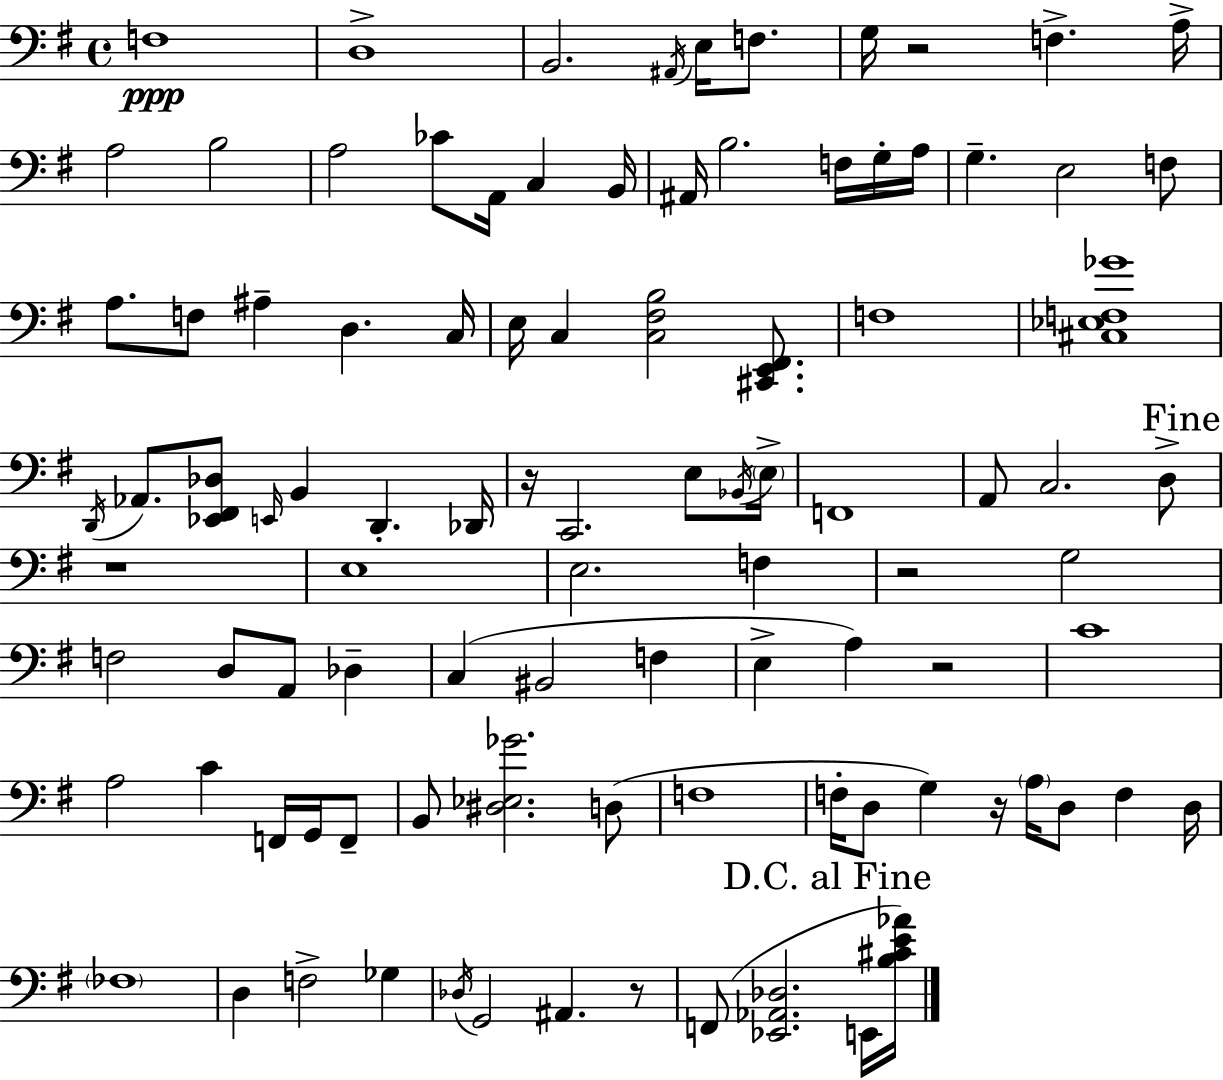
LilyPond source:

{
  \clef bass
  \time 4/4
  \defaultTimeSignature
  \key g \major
  f1\ppp | d1-> | b,2. \acciaccatura { ais,16 } e16 f8. | g16 r2 f4.-> a16-> | \break a2 b2 | a2 ces'8 a,16 c4 b,16 | ais,16 b2. f16 g16-. a16 | g4.-- e2 f8 | \break a8. f8 ais4-- d4. c16 | e16 c4 <c fis b>2 <cis, e, fis,>8. | f1 | <cis ees f ges'>1 | \break \acciaccatura { d,16 } aes,8. <ees, fis, des>8 \grace { e,16 } b,4 d,4.-. des,16 | r16 c,2. e8 \acciaccatura { bes,16 } \parenthesize e16-> | f,1 | a,8 c2. d8-> | \break \once \override Score.RehearsalMark.break-visibility = #begin-of-line-invisible \once \override Score.RehearsalMark.self-alignment-X = #RIGHT \mark "Fine" r1 | e1 | e2. f4 | r2 g2 | \break f2 d8 a,8 des4-- | c4( bis,2 f4 | e4-> a4) r2 | c'1 | \break a2 c'4 f,16 g,16 f,8-- | b,8 <dis ees ges'>2. d8( | f1 | f16-. d8 g4) r16 \parenthesize a16 d8 f4 d16 | \break \parenthesize fes1 | d4 f2-> ges4 | \acciaccatura { des16 } g,2 ais,4. r8 | f,8( <ees, aes, des>2. e,16 <b cis' e' aes'>16) | \break \once \override Score.RehearsalMark.break-visibility = #begin-of-line-invisible \once \override Score.RehearsalMark.self-alignment-X = #RIGHT \mark "D.C. al Fine" \bar "|."
}